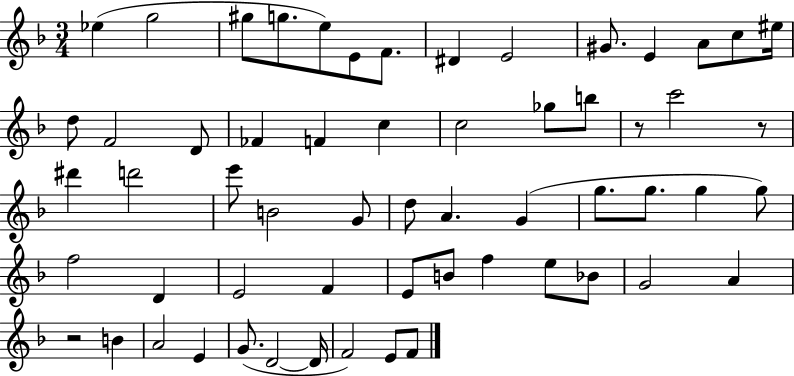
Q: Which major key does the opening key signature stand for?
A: F major